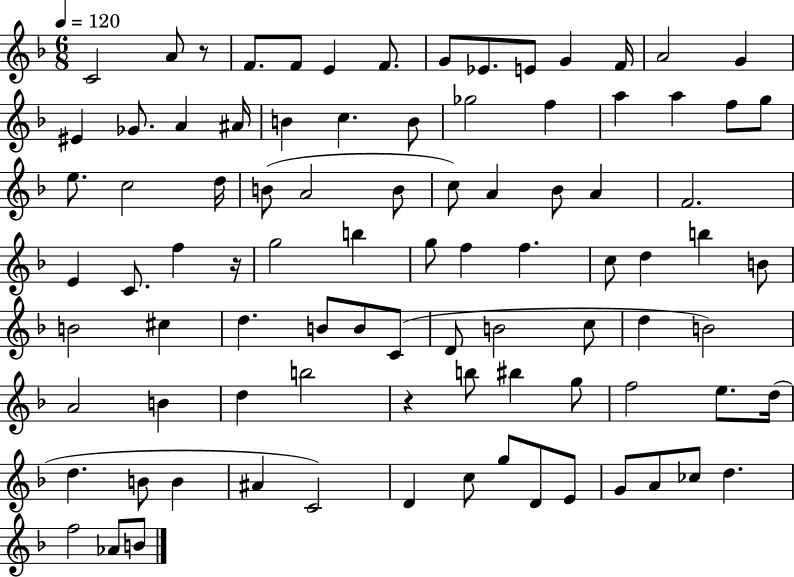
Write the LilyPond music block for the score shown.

{
  \clef treble
  \numericTimeSignature
  \time 6/8
  \key f \major
  \tempo 4 = 120
  c'2 a'8 r8 | f'8. f'8 e'4 f'8. | g'8 ees'8. e'8 g'4 f'16 | a'2 g'4 | \break eis'4 ges'8. a'4 ais'16 | b'4 c''4. b'8 | ges''2 f''4 | a''4 a''4 f''8 g''8 | \break e''8. c''2 d''16 | b'8( a'2 b'8 | c''8) a'4 bes'8 a'4 | f'2. | \break e'4 c'8. f''4 r16 | g''2 b''4 | g''8 f''4 f''4. | c''8 d''4 b''4 b'8 | \break b'2 cis''4 | d''4. b'8 b'8 c'8( | d'8 b'2 c''8 | d''4 b'2) | \break a'2 b'4 | d''4 b''2 | r4 b''8 bis''4 g''8 | f''2 e''8. d''16( | \break d''4. b'8 b'4 | ais'4 c'2) | d'4 c''8 g''8 d'8 e'8 | g'8 a'8 ces''8 d''4. | \break f''2 aes'8 b'8 | \bar "|."
}